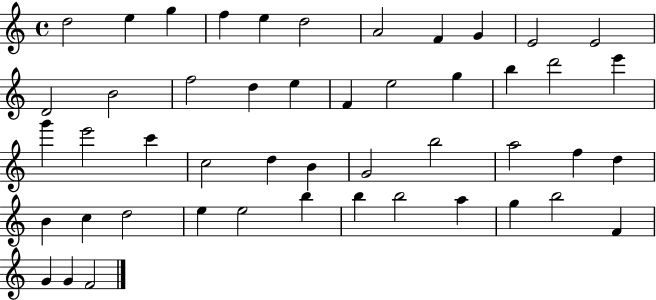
X:1
T:
M:C
L:1/8
K:C
d4 e2 g2 | f2 e2 d4 | A4 F2 G2 | E4 E4 |
D4 B4 | f4 d2 e2 | F2 e4 g2 | b2 d'4 e'2 |
g'2 e'4 c'2 | c4 d2 B2 | G4 b4 | a4 f2 d2 |
B2 c2 d4 | e2 e4 b2 | b2 b4 a2 | g2 b4 F2 |
G2 G2 F4 |]